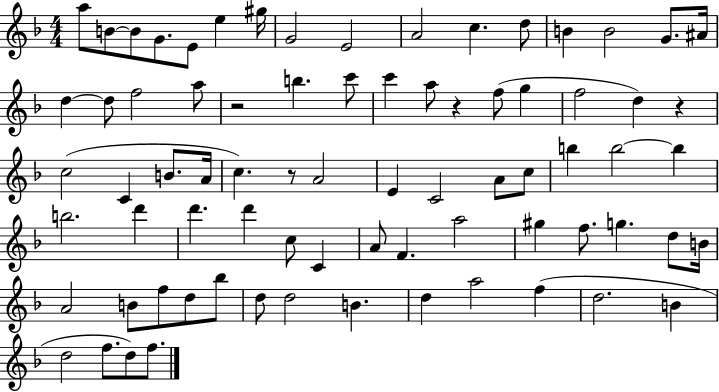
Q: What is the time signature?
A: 4/4